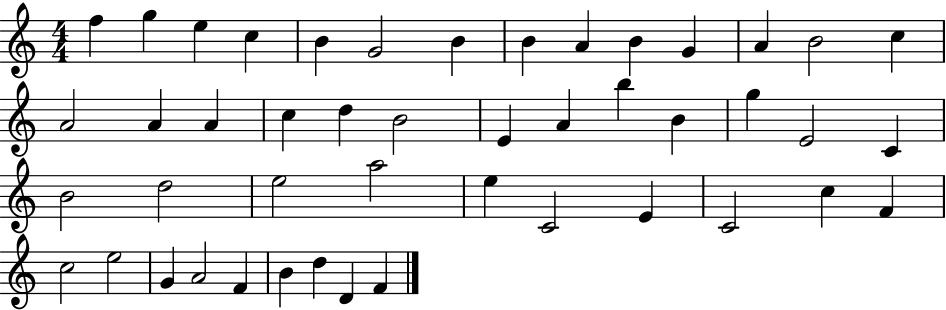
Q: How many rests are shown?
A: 0